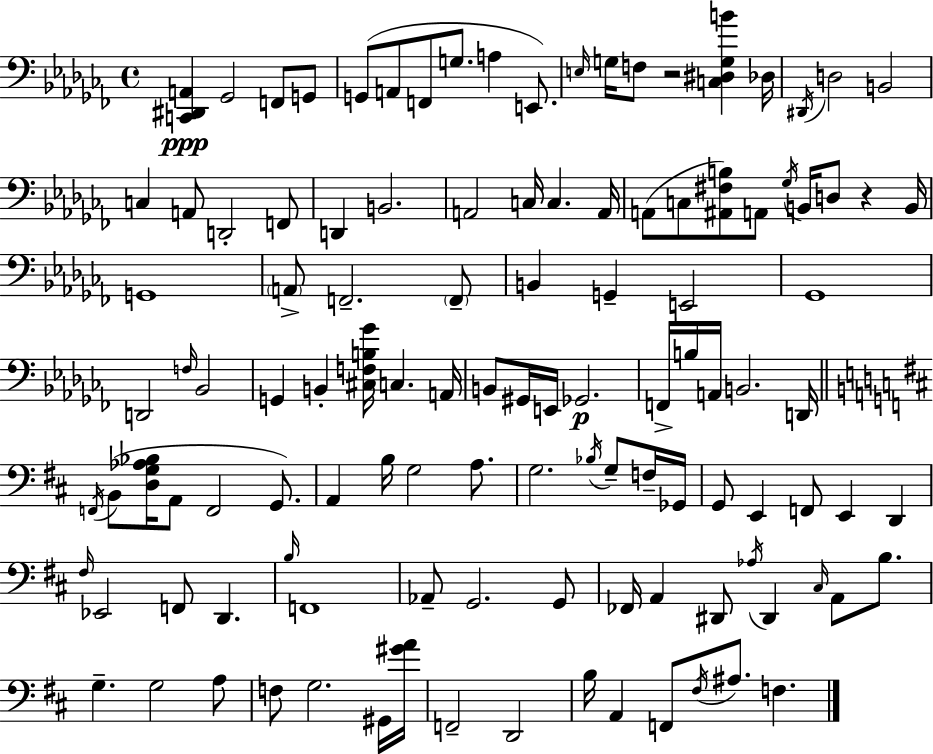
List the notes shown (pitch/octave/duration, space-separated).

[C2,D#2,A2]/q Gb2/h F2/e G2/e G2/e A2/e F2/e G3/e. A3/q E2/e. {E3/s} G3/s F3/e R/h [C3,D#3,G3,B4]/q Db3/s {D#2/s} D3/h B2/h C3/q A2/e D2/h F2/e D2/q B2/h. A2/h C3/s C3/q. A2/s A2/e C3/e [A#2,F#3,B3]/e A2/e {Gb3/s} B2/s D3/e R/q B2/s G2/w A2/e F2/h. F2/e B2/q G2/q E2/h Gb2/w D2/h {F3/s} Bb2/h G2/q B2/q [C#3,F3,B3,Gb4]/s C3/q. A2/s B2/e G#2/s E2/s Gb2/h. F2/s B3/s A2/s B2/h. D2/s {F2/s} B2/e [D3,G3,Ab3,Bb3]/s A2/e F2/h G2/e. A2/q B3/s G3/h A3/e. G3/h. {Bb3/s} G3/e F3/s Gb2/s G2/e E2/q F2/e E2/q D2/q {F#3/s} Eb2/h F2/e D2/q. {B3/s} F2/w Ab2/e G2/h. G2/e Fb2/s A2/q D#2/e {Ab3/s} D#2/q {C#3/s} A2/e B3/e. G3/q. G3/h A3/e F3/e G3/h. G#2/s [G#4,A4]/s F2/h D2/h B3/s A2/q F2/e {F#3/s} A#3/e. F3/q.